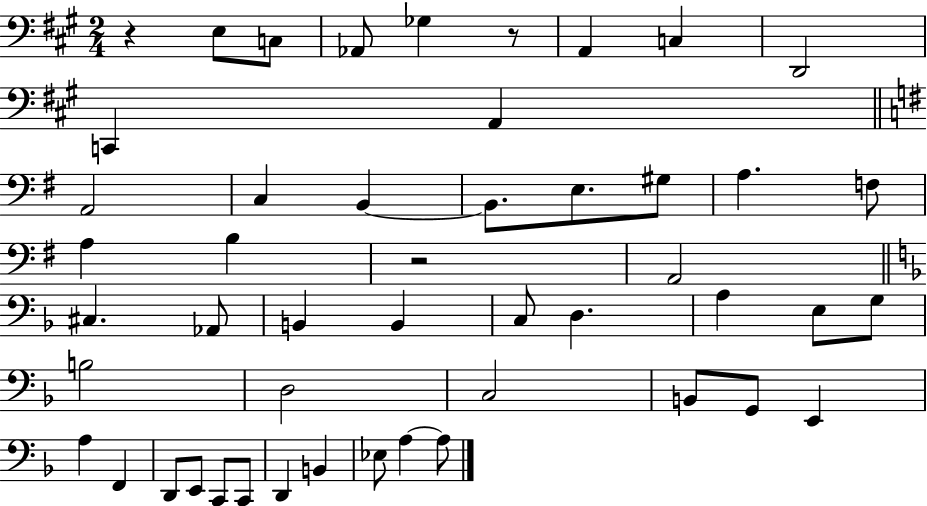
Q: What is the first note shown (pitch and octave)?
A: E3